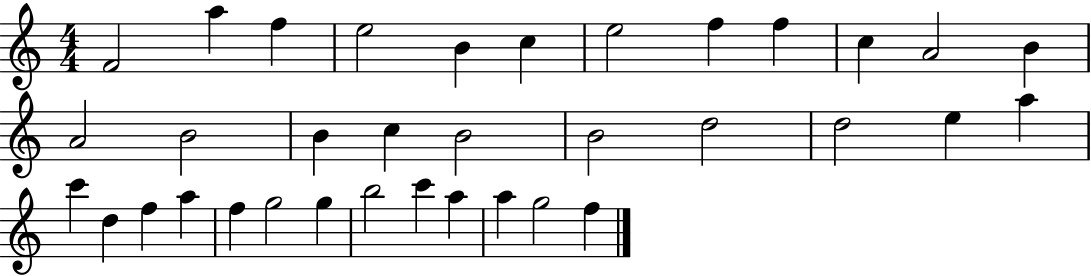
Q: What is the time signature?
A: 4/4